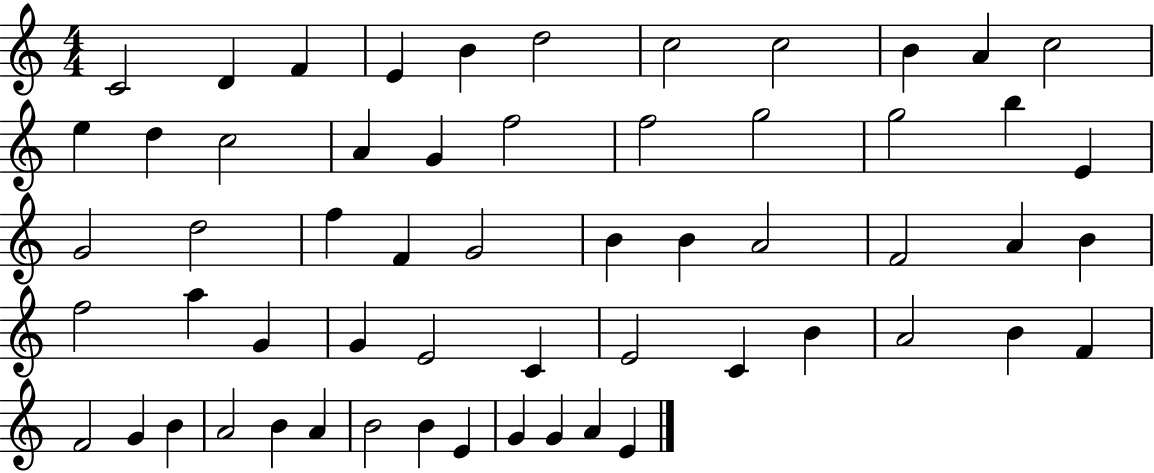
X:1
T:
M:4/4
L:1/8
K:C
C4 D2 F2 | E2 B2 d4 | c4 c4 | B2 A2 c4 |
e2 d2 c4 | A2 G2 f4 | f4 g4 | g4 b2 E2 |
G4 d4 | f2 F2 G4 | B2 B2 A4 | F4 A2 B2 |
f4 a2 G2 | G2 E4 C2 | E4 C2 B2 | A4 B2 F2 |
F4 G2 B2 | A4 B2 A2 | B4 B2 E2 | G2 G2 A2 E2 |]